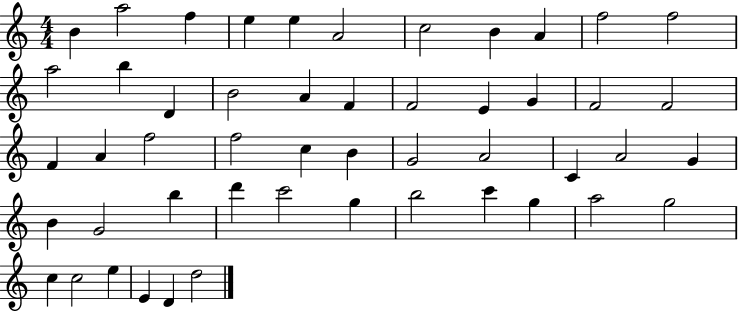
{
  \clef treble
  \numericTimeSignature
  \time 4/4
  \key c \major
  b'4 a''2 f''4 | e''4 e''4 a'2 | c''2 b'4 a'4 | f''2 f''2 | \break a''2 b''4 d'4 | b'2 a'4 f'4 | f'2 e'4 g'4 | f'2 f'2 | \break f'4 a'4 f''2 | f''2 c''4 b'4 | g'2 a'2 | c'4 a'2 g'4 | \break b'4 g'2 b''4 | d'''4 c'''2 g''4 | b''2 c'''4 g''4 | a''2 g''2 | \break c''4 c''2 e''4 | e'4 d'4 d''2 | \bar "|."
}